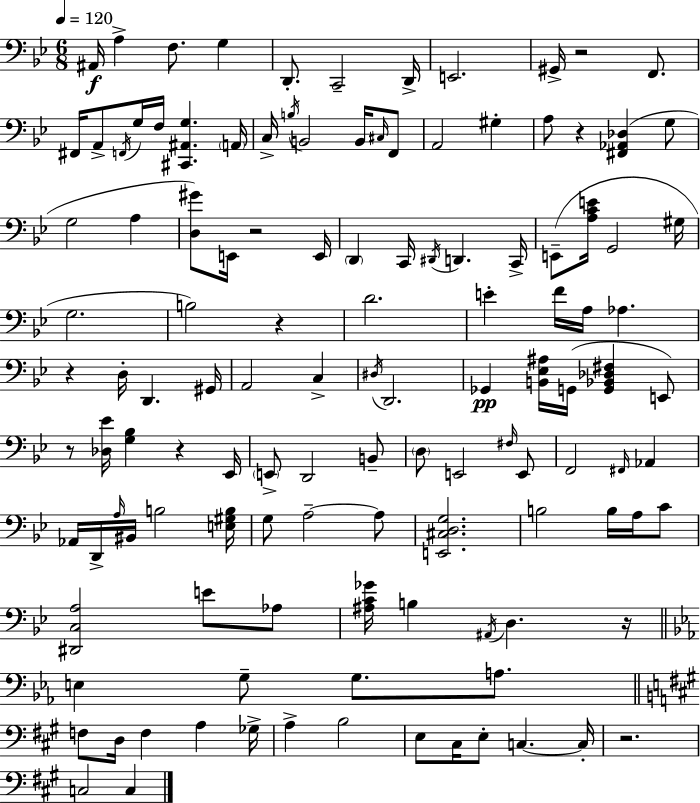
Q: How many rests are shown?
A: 9